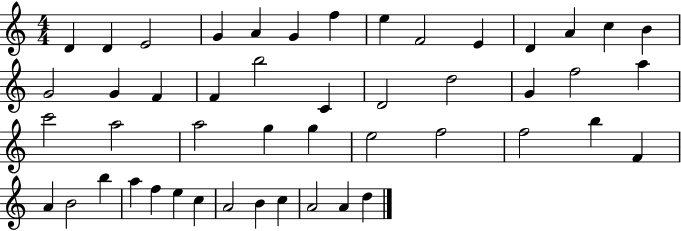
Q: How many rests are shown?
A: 0